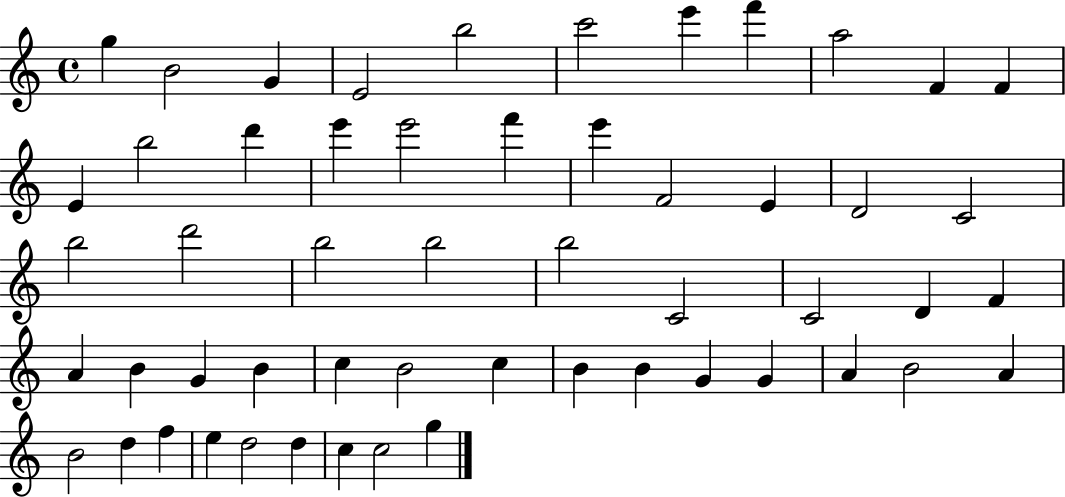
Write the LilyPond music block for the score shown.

{
  \clef treble
  \time 4/4
  \defaultTimeSignature
  \key c \major
  g''4 b'2 g'4 | e'2 b''2 | c'''2 e'''4 f'''4 | a''2 f'4 f'4 | \break e'4 b''2 d'''4 | e'''4 e'''2 f'''4 | e'''4 f'2 e'4 | d'2 c'2 | \break b''2 d'''2 | b''2 b''2 | b''2 c'2 | c'2 d'4 f'4 | \break a'4 b'4 g'4 b'4 | c''4 b'2 c''4 | b'4 b'4 g'4 g'4 | a'4 b'2 a'4 | \break b'2 d''4 f''4 | e''4 d''2 d''4 | c''4 c''2 g''4 | \bar "|."
}